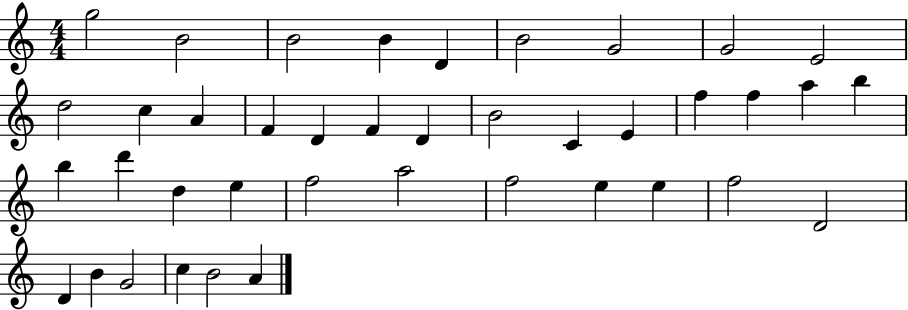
X:1
T:
M:4/4
L:1/8
K:C
g4 B4 | B4 B2 D2 | B4 G4 | G4 E4 |
d4 c2 A2 | F2 D2 F2 D2 | B4 C2 E2 | f2 f2 a2 b2 |
b2 d'2 d2 e2 | f4 a4 | f4 e2 e2 | f4 D4 |
D2 B2 G4 | c2 B4 A2 |]